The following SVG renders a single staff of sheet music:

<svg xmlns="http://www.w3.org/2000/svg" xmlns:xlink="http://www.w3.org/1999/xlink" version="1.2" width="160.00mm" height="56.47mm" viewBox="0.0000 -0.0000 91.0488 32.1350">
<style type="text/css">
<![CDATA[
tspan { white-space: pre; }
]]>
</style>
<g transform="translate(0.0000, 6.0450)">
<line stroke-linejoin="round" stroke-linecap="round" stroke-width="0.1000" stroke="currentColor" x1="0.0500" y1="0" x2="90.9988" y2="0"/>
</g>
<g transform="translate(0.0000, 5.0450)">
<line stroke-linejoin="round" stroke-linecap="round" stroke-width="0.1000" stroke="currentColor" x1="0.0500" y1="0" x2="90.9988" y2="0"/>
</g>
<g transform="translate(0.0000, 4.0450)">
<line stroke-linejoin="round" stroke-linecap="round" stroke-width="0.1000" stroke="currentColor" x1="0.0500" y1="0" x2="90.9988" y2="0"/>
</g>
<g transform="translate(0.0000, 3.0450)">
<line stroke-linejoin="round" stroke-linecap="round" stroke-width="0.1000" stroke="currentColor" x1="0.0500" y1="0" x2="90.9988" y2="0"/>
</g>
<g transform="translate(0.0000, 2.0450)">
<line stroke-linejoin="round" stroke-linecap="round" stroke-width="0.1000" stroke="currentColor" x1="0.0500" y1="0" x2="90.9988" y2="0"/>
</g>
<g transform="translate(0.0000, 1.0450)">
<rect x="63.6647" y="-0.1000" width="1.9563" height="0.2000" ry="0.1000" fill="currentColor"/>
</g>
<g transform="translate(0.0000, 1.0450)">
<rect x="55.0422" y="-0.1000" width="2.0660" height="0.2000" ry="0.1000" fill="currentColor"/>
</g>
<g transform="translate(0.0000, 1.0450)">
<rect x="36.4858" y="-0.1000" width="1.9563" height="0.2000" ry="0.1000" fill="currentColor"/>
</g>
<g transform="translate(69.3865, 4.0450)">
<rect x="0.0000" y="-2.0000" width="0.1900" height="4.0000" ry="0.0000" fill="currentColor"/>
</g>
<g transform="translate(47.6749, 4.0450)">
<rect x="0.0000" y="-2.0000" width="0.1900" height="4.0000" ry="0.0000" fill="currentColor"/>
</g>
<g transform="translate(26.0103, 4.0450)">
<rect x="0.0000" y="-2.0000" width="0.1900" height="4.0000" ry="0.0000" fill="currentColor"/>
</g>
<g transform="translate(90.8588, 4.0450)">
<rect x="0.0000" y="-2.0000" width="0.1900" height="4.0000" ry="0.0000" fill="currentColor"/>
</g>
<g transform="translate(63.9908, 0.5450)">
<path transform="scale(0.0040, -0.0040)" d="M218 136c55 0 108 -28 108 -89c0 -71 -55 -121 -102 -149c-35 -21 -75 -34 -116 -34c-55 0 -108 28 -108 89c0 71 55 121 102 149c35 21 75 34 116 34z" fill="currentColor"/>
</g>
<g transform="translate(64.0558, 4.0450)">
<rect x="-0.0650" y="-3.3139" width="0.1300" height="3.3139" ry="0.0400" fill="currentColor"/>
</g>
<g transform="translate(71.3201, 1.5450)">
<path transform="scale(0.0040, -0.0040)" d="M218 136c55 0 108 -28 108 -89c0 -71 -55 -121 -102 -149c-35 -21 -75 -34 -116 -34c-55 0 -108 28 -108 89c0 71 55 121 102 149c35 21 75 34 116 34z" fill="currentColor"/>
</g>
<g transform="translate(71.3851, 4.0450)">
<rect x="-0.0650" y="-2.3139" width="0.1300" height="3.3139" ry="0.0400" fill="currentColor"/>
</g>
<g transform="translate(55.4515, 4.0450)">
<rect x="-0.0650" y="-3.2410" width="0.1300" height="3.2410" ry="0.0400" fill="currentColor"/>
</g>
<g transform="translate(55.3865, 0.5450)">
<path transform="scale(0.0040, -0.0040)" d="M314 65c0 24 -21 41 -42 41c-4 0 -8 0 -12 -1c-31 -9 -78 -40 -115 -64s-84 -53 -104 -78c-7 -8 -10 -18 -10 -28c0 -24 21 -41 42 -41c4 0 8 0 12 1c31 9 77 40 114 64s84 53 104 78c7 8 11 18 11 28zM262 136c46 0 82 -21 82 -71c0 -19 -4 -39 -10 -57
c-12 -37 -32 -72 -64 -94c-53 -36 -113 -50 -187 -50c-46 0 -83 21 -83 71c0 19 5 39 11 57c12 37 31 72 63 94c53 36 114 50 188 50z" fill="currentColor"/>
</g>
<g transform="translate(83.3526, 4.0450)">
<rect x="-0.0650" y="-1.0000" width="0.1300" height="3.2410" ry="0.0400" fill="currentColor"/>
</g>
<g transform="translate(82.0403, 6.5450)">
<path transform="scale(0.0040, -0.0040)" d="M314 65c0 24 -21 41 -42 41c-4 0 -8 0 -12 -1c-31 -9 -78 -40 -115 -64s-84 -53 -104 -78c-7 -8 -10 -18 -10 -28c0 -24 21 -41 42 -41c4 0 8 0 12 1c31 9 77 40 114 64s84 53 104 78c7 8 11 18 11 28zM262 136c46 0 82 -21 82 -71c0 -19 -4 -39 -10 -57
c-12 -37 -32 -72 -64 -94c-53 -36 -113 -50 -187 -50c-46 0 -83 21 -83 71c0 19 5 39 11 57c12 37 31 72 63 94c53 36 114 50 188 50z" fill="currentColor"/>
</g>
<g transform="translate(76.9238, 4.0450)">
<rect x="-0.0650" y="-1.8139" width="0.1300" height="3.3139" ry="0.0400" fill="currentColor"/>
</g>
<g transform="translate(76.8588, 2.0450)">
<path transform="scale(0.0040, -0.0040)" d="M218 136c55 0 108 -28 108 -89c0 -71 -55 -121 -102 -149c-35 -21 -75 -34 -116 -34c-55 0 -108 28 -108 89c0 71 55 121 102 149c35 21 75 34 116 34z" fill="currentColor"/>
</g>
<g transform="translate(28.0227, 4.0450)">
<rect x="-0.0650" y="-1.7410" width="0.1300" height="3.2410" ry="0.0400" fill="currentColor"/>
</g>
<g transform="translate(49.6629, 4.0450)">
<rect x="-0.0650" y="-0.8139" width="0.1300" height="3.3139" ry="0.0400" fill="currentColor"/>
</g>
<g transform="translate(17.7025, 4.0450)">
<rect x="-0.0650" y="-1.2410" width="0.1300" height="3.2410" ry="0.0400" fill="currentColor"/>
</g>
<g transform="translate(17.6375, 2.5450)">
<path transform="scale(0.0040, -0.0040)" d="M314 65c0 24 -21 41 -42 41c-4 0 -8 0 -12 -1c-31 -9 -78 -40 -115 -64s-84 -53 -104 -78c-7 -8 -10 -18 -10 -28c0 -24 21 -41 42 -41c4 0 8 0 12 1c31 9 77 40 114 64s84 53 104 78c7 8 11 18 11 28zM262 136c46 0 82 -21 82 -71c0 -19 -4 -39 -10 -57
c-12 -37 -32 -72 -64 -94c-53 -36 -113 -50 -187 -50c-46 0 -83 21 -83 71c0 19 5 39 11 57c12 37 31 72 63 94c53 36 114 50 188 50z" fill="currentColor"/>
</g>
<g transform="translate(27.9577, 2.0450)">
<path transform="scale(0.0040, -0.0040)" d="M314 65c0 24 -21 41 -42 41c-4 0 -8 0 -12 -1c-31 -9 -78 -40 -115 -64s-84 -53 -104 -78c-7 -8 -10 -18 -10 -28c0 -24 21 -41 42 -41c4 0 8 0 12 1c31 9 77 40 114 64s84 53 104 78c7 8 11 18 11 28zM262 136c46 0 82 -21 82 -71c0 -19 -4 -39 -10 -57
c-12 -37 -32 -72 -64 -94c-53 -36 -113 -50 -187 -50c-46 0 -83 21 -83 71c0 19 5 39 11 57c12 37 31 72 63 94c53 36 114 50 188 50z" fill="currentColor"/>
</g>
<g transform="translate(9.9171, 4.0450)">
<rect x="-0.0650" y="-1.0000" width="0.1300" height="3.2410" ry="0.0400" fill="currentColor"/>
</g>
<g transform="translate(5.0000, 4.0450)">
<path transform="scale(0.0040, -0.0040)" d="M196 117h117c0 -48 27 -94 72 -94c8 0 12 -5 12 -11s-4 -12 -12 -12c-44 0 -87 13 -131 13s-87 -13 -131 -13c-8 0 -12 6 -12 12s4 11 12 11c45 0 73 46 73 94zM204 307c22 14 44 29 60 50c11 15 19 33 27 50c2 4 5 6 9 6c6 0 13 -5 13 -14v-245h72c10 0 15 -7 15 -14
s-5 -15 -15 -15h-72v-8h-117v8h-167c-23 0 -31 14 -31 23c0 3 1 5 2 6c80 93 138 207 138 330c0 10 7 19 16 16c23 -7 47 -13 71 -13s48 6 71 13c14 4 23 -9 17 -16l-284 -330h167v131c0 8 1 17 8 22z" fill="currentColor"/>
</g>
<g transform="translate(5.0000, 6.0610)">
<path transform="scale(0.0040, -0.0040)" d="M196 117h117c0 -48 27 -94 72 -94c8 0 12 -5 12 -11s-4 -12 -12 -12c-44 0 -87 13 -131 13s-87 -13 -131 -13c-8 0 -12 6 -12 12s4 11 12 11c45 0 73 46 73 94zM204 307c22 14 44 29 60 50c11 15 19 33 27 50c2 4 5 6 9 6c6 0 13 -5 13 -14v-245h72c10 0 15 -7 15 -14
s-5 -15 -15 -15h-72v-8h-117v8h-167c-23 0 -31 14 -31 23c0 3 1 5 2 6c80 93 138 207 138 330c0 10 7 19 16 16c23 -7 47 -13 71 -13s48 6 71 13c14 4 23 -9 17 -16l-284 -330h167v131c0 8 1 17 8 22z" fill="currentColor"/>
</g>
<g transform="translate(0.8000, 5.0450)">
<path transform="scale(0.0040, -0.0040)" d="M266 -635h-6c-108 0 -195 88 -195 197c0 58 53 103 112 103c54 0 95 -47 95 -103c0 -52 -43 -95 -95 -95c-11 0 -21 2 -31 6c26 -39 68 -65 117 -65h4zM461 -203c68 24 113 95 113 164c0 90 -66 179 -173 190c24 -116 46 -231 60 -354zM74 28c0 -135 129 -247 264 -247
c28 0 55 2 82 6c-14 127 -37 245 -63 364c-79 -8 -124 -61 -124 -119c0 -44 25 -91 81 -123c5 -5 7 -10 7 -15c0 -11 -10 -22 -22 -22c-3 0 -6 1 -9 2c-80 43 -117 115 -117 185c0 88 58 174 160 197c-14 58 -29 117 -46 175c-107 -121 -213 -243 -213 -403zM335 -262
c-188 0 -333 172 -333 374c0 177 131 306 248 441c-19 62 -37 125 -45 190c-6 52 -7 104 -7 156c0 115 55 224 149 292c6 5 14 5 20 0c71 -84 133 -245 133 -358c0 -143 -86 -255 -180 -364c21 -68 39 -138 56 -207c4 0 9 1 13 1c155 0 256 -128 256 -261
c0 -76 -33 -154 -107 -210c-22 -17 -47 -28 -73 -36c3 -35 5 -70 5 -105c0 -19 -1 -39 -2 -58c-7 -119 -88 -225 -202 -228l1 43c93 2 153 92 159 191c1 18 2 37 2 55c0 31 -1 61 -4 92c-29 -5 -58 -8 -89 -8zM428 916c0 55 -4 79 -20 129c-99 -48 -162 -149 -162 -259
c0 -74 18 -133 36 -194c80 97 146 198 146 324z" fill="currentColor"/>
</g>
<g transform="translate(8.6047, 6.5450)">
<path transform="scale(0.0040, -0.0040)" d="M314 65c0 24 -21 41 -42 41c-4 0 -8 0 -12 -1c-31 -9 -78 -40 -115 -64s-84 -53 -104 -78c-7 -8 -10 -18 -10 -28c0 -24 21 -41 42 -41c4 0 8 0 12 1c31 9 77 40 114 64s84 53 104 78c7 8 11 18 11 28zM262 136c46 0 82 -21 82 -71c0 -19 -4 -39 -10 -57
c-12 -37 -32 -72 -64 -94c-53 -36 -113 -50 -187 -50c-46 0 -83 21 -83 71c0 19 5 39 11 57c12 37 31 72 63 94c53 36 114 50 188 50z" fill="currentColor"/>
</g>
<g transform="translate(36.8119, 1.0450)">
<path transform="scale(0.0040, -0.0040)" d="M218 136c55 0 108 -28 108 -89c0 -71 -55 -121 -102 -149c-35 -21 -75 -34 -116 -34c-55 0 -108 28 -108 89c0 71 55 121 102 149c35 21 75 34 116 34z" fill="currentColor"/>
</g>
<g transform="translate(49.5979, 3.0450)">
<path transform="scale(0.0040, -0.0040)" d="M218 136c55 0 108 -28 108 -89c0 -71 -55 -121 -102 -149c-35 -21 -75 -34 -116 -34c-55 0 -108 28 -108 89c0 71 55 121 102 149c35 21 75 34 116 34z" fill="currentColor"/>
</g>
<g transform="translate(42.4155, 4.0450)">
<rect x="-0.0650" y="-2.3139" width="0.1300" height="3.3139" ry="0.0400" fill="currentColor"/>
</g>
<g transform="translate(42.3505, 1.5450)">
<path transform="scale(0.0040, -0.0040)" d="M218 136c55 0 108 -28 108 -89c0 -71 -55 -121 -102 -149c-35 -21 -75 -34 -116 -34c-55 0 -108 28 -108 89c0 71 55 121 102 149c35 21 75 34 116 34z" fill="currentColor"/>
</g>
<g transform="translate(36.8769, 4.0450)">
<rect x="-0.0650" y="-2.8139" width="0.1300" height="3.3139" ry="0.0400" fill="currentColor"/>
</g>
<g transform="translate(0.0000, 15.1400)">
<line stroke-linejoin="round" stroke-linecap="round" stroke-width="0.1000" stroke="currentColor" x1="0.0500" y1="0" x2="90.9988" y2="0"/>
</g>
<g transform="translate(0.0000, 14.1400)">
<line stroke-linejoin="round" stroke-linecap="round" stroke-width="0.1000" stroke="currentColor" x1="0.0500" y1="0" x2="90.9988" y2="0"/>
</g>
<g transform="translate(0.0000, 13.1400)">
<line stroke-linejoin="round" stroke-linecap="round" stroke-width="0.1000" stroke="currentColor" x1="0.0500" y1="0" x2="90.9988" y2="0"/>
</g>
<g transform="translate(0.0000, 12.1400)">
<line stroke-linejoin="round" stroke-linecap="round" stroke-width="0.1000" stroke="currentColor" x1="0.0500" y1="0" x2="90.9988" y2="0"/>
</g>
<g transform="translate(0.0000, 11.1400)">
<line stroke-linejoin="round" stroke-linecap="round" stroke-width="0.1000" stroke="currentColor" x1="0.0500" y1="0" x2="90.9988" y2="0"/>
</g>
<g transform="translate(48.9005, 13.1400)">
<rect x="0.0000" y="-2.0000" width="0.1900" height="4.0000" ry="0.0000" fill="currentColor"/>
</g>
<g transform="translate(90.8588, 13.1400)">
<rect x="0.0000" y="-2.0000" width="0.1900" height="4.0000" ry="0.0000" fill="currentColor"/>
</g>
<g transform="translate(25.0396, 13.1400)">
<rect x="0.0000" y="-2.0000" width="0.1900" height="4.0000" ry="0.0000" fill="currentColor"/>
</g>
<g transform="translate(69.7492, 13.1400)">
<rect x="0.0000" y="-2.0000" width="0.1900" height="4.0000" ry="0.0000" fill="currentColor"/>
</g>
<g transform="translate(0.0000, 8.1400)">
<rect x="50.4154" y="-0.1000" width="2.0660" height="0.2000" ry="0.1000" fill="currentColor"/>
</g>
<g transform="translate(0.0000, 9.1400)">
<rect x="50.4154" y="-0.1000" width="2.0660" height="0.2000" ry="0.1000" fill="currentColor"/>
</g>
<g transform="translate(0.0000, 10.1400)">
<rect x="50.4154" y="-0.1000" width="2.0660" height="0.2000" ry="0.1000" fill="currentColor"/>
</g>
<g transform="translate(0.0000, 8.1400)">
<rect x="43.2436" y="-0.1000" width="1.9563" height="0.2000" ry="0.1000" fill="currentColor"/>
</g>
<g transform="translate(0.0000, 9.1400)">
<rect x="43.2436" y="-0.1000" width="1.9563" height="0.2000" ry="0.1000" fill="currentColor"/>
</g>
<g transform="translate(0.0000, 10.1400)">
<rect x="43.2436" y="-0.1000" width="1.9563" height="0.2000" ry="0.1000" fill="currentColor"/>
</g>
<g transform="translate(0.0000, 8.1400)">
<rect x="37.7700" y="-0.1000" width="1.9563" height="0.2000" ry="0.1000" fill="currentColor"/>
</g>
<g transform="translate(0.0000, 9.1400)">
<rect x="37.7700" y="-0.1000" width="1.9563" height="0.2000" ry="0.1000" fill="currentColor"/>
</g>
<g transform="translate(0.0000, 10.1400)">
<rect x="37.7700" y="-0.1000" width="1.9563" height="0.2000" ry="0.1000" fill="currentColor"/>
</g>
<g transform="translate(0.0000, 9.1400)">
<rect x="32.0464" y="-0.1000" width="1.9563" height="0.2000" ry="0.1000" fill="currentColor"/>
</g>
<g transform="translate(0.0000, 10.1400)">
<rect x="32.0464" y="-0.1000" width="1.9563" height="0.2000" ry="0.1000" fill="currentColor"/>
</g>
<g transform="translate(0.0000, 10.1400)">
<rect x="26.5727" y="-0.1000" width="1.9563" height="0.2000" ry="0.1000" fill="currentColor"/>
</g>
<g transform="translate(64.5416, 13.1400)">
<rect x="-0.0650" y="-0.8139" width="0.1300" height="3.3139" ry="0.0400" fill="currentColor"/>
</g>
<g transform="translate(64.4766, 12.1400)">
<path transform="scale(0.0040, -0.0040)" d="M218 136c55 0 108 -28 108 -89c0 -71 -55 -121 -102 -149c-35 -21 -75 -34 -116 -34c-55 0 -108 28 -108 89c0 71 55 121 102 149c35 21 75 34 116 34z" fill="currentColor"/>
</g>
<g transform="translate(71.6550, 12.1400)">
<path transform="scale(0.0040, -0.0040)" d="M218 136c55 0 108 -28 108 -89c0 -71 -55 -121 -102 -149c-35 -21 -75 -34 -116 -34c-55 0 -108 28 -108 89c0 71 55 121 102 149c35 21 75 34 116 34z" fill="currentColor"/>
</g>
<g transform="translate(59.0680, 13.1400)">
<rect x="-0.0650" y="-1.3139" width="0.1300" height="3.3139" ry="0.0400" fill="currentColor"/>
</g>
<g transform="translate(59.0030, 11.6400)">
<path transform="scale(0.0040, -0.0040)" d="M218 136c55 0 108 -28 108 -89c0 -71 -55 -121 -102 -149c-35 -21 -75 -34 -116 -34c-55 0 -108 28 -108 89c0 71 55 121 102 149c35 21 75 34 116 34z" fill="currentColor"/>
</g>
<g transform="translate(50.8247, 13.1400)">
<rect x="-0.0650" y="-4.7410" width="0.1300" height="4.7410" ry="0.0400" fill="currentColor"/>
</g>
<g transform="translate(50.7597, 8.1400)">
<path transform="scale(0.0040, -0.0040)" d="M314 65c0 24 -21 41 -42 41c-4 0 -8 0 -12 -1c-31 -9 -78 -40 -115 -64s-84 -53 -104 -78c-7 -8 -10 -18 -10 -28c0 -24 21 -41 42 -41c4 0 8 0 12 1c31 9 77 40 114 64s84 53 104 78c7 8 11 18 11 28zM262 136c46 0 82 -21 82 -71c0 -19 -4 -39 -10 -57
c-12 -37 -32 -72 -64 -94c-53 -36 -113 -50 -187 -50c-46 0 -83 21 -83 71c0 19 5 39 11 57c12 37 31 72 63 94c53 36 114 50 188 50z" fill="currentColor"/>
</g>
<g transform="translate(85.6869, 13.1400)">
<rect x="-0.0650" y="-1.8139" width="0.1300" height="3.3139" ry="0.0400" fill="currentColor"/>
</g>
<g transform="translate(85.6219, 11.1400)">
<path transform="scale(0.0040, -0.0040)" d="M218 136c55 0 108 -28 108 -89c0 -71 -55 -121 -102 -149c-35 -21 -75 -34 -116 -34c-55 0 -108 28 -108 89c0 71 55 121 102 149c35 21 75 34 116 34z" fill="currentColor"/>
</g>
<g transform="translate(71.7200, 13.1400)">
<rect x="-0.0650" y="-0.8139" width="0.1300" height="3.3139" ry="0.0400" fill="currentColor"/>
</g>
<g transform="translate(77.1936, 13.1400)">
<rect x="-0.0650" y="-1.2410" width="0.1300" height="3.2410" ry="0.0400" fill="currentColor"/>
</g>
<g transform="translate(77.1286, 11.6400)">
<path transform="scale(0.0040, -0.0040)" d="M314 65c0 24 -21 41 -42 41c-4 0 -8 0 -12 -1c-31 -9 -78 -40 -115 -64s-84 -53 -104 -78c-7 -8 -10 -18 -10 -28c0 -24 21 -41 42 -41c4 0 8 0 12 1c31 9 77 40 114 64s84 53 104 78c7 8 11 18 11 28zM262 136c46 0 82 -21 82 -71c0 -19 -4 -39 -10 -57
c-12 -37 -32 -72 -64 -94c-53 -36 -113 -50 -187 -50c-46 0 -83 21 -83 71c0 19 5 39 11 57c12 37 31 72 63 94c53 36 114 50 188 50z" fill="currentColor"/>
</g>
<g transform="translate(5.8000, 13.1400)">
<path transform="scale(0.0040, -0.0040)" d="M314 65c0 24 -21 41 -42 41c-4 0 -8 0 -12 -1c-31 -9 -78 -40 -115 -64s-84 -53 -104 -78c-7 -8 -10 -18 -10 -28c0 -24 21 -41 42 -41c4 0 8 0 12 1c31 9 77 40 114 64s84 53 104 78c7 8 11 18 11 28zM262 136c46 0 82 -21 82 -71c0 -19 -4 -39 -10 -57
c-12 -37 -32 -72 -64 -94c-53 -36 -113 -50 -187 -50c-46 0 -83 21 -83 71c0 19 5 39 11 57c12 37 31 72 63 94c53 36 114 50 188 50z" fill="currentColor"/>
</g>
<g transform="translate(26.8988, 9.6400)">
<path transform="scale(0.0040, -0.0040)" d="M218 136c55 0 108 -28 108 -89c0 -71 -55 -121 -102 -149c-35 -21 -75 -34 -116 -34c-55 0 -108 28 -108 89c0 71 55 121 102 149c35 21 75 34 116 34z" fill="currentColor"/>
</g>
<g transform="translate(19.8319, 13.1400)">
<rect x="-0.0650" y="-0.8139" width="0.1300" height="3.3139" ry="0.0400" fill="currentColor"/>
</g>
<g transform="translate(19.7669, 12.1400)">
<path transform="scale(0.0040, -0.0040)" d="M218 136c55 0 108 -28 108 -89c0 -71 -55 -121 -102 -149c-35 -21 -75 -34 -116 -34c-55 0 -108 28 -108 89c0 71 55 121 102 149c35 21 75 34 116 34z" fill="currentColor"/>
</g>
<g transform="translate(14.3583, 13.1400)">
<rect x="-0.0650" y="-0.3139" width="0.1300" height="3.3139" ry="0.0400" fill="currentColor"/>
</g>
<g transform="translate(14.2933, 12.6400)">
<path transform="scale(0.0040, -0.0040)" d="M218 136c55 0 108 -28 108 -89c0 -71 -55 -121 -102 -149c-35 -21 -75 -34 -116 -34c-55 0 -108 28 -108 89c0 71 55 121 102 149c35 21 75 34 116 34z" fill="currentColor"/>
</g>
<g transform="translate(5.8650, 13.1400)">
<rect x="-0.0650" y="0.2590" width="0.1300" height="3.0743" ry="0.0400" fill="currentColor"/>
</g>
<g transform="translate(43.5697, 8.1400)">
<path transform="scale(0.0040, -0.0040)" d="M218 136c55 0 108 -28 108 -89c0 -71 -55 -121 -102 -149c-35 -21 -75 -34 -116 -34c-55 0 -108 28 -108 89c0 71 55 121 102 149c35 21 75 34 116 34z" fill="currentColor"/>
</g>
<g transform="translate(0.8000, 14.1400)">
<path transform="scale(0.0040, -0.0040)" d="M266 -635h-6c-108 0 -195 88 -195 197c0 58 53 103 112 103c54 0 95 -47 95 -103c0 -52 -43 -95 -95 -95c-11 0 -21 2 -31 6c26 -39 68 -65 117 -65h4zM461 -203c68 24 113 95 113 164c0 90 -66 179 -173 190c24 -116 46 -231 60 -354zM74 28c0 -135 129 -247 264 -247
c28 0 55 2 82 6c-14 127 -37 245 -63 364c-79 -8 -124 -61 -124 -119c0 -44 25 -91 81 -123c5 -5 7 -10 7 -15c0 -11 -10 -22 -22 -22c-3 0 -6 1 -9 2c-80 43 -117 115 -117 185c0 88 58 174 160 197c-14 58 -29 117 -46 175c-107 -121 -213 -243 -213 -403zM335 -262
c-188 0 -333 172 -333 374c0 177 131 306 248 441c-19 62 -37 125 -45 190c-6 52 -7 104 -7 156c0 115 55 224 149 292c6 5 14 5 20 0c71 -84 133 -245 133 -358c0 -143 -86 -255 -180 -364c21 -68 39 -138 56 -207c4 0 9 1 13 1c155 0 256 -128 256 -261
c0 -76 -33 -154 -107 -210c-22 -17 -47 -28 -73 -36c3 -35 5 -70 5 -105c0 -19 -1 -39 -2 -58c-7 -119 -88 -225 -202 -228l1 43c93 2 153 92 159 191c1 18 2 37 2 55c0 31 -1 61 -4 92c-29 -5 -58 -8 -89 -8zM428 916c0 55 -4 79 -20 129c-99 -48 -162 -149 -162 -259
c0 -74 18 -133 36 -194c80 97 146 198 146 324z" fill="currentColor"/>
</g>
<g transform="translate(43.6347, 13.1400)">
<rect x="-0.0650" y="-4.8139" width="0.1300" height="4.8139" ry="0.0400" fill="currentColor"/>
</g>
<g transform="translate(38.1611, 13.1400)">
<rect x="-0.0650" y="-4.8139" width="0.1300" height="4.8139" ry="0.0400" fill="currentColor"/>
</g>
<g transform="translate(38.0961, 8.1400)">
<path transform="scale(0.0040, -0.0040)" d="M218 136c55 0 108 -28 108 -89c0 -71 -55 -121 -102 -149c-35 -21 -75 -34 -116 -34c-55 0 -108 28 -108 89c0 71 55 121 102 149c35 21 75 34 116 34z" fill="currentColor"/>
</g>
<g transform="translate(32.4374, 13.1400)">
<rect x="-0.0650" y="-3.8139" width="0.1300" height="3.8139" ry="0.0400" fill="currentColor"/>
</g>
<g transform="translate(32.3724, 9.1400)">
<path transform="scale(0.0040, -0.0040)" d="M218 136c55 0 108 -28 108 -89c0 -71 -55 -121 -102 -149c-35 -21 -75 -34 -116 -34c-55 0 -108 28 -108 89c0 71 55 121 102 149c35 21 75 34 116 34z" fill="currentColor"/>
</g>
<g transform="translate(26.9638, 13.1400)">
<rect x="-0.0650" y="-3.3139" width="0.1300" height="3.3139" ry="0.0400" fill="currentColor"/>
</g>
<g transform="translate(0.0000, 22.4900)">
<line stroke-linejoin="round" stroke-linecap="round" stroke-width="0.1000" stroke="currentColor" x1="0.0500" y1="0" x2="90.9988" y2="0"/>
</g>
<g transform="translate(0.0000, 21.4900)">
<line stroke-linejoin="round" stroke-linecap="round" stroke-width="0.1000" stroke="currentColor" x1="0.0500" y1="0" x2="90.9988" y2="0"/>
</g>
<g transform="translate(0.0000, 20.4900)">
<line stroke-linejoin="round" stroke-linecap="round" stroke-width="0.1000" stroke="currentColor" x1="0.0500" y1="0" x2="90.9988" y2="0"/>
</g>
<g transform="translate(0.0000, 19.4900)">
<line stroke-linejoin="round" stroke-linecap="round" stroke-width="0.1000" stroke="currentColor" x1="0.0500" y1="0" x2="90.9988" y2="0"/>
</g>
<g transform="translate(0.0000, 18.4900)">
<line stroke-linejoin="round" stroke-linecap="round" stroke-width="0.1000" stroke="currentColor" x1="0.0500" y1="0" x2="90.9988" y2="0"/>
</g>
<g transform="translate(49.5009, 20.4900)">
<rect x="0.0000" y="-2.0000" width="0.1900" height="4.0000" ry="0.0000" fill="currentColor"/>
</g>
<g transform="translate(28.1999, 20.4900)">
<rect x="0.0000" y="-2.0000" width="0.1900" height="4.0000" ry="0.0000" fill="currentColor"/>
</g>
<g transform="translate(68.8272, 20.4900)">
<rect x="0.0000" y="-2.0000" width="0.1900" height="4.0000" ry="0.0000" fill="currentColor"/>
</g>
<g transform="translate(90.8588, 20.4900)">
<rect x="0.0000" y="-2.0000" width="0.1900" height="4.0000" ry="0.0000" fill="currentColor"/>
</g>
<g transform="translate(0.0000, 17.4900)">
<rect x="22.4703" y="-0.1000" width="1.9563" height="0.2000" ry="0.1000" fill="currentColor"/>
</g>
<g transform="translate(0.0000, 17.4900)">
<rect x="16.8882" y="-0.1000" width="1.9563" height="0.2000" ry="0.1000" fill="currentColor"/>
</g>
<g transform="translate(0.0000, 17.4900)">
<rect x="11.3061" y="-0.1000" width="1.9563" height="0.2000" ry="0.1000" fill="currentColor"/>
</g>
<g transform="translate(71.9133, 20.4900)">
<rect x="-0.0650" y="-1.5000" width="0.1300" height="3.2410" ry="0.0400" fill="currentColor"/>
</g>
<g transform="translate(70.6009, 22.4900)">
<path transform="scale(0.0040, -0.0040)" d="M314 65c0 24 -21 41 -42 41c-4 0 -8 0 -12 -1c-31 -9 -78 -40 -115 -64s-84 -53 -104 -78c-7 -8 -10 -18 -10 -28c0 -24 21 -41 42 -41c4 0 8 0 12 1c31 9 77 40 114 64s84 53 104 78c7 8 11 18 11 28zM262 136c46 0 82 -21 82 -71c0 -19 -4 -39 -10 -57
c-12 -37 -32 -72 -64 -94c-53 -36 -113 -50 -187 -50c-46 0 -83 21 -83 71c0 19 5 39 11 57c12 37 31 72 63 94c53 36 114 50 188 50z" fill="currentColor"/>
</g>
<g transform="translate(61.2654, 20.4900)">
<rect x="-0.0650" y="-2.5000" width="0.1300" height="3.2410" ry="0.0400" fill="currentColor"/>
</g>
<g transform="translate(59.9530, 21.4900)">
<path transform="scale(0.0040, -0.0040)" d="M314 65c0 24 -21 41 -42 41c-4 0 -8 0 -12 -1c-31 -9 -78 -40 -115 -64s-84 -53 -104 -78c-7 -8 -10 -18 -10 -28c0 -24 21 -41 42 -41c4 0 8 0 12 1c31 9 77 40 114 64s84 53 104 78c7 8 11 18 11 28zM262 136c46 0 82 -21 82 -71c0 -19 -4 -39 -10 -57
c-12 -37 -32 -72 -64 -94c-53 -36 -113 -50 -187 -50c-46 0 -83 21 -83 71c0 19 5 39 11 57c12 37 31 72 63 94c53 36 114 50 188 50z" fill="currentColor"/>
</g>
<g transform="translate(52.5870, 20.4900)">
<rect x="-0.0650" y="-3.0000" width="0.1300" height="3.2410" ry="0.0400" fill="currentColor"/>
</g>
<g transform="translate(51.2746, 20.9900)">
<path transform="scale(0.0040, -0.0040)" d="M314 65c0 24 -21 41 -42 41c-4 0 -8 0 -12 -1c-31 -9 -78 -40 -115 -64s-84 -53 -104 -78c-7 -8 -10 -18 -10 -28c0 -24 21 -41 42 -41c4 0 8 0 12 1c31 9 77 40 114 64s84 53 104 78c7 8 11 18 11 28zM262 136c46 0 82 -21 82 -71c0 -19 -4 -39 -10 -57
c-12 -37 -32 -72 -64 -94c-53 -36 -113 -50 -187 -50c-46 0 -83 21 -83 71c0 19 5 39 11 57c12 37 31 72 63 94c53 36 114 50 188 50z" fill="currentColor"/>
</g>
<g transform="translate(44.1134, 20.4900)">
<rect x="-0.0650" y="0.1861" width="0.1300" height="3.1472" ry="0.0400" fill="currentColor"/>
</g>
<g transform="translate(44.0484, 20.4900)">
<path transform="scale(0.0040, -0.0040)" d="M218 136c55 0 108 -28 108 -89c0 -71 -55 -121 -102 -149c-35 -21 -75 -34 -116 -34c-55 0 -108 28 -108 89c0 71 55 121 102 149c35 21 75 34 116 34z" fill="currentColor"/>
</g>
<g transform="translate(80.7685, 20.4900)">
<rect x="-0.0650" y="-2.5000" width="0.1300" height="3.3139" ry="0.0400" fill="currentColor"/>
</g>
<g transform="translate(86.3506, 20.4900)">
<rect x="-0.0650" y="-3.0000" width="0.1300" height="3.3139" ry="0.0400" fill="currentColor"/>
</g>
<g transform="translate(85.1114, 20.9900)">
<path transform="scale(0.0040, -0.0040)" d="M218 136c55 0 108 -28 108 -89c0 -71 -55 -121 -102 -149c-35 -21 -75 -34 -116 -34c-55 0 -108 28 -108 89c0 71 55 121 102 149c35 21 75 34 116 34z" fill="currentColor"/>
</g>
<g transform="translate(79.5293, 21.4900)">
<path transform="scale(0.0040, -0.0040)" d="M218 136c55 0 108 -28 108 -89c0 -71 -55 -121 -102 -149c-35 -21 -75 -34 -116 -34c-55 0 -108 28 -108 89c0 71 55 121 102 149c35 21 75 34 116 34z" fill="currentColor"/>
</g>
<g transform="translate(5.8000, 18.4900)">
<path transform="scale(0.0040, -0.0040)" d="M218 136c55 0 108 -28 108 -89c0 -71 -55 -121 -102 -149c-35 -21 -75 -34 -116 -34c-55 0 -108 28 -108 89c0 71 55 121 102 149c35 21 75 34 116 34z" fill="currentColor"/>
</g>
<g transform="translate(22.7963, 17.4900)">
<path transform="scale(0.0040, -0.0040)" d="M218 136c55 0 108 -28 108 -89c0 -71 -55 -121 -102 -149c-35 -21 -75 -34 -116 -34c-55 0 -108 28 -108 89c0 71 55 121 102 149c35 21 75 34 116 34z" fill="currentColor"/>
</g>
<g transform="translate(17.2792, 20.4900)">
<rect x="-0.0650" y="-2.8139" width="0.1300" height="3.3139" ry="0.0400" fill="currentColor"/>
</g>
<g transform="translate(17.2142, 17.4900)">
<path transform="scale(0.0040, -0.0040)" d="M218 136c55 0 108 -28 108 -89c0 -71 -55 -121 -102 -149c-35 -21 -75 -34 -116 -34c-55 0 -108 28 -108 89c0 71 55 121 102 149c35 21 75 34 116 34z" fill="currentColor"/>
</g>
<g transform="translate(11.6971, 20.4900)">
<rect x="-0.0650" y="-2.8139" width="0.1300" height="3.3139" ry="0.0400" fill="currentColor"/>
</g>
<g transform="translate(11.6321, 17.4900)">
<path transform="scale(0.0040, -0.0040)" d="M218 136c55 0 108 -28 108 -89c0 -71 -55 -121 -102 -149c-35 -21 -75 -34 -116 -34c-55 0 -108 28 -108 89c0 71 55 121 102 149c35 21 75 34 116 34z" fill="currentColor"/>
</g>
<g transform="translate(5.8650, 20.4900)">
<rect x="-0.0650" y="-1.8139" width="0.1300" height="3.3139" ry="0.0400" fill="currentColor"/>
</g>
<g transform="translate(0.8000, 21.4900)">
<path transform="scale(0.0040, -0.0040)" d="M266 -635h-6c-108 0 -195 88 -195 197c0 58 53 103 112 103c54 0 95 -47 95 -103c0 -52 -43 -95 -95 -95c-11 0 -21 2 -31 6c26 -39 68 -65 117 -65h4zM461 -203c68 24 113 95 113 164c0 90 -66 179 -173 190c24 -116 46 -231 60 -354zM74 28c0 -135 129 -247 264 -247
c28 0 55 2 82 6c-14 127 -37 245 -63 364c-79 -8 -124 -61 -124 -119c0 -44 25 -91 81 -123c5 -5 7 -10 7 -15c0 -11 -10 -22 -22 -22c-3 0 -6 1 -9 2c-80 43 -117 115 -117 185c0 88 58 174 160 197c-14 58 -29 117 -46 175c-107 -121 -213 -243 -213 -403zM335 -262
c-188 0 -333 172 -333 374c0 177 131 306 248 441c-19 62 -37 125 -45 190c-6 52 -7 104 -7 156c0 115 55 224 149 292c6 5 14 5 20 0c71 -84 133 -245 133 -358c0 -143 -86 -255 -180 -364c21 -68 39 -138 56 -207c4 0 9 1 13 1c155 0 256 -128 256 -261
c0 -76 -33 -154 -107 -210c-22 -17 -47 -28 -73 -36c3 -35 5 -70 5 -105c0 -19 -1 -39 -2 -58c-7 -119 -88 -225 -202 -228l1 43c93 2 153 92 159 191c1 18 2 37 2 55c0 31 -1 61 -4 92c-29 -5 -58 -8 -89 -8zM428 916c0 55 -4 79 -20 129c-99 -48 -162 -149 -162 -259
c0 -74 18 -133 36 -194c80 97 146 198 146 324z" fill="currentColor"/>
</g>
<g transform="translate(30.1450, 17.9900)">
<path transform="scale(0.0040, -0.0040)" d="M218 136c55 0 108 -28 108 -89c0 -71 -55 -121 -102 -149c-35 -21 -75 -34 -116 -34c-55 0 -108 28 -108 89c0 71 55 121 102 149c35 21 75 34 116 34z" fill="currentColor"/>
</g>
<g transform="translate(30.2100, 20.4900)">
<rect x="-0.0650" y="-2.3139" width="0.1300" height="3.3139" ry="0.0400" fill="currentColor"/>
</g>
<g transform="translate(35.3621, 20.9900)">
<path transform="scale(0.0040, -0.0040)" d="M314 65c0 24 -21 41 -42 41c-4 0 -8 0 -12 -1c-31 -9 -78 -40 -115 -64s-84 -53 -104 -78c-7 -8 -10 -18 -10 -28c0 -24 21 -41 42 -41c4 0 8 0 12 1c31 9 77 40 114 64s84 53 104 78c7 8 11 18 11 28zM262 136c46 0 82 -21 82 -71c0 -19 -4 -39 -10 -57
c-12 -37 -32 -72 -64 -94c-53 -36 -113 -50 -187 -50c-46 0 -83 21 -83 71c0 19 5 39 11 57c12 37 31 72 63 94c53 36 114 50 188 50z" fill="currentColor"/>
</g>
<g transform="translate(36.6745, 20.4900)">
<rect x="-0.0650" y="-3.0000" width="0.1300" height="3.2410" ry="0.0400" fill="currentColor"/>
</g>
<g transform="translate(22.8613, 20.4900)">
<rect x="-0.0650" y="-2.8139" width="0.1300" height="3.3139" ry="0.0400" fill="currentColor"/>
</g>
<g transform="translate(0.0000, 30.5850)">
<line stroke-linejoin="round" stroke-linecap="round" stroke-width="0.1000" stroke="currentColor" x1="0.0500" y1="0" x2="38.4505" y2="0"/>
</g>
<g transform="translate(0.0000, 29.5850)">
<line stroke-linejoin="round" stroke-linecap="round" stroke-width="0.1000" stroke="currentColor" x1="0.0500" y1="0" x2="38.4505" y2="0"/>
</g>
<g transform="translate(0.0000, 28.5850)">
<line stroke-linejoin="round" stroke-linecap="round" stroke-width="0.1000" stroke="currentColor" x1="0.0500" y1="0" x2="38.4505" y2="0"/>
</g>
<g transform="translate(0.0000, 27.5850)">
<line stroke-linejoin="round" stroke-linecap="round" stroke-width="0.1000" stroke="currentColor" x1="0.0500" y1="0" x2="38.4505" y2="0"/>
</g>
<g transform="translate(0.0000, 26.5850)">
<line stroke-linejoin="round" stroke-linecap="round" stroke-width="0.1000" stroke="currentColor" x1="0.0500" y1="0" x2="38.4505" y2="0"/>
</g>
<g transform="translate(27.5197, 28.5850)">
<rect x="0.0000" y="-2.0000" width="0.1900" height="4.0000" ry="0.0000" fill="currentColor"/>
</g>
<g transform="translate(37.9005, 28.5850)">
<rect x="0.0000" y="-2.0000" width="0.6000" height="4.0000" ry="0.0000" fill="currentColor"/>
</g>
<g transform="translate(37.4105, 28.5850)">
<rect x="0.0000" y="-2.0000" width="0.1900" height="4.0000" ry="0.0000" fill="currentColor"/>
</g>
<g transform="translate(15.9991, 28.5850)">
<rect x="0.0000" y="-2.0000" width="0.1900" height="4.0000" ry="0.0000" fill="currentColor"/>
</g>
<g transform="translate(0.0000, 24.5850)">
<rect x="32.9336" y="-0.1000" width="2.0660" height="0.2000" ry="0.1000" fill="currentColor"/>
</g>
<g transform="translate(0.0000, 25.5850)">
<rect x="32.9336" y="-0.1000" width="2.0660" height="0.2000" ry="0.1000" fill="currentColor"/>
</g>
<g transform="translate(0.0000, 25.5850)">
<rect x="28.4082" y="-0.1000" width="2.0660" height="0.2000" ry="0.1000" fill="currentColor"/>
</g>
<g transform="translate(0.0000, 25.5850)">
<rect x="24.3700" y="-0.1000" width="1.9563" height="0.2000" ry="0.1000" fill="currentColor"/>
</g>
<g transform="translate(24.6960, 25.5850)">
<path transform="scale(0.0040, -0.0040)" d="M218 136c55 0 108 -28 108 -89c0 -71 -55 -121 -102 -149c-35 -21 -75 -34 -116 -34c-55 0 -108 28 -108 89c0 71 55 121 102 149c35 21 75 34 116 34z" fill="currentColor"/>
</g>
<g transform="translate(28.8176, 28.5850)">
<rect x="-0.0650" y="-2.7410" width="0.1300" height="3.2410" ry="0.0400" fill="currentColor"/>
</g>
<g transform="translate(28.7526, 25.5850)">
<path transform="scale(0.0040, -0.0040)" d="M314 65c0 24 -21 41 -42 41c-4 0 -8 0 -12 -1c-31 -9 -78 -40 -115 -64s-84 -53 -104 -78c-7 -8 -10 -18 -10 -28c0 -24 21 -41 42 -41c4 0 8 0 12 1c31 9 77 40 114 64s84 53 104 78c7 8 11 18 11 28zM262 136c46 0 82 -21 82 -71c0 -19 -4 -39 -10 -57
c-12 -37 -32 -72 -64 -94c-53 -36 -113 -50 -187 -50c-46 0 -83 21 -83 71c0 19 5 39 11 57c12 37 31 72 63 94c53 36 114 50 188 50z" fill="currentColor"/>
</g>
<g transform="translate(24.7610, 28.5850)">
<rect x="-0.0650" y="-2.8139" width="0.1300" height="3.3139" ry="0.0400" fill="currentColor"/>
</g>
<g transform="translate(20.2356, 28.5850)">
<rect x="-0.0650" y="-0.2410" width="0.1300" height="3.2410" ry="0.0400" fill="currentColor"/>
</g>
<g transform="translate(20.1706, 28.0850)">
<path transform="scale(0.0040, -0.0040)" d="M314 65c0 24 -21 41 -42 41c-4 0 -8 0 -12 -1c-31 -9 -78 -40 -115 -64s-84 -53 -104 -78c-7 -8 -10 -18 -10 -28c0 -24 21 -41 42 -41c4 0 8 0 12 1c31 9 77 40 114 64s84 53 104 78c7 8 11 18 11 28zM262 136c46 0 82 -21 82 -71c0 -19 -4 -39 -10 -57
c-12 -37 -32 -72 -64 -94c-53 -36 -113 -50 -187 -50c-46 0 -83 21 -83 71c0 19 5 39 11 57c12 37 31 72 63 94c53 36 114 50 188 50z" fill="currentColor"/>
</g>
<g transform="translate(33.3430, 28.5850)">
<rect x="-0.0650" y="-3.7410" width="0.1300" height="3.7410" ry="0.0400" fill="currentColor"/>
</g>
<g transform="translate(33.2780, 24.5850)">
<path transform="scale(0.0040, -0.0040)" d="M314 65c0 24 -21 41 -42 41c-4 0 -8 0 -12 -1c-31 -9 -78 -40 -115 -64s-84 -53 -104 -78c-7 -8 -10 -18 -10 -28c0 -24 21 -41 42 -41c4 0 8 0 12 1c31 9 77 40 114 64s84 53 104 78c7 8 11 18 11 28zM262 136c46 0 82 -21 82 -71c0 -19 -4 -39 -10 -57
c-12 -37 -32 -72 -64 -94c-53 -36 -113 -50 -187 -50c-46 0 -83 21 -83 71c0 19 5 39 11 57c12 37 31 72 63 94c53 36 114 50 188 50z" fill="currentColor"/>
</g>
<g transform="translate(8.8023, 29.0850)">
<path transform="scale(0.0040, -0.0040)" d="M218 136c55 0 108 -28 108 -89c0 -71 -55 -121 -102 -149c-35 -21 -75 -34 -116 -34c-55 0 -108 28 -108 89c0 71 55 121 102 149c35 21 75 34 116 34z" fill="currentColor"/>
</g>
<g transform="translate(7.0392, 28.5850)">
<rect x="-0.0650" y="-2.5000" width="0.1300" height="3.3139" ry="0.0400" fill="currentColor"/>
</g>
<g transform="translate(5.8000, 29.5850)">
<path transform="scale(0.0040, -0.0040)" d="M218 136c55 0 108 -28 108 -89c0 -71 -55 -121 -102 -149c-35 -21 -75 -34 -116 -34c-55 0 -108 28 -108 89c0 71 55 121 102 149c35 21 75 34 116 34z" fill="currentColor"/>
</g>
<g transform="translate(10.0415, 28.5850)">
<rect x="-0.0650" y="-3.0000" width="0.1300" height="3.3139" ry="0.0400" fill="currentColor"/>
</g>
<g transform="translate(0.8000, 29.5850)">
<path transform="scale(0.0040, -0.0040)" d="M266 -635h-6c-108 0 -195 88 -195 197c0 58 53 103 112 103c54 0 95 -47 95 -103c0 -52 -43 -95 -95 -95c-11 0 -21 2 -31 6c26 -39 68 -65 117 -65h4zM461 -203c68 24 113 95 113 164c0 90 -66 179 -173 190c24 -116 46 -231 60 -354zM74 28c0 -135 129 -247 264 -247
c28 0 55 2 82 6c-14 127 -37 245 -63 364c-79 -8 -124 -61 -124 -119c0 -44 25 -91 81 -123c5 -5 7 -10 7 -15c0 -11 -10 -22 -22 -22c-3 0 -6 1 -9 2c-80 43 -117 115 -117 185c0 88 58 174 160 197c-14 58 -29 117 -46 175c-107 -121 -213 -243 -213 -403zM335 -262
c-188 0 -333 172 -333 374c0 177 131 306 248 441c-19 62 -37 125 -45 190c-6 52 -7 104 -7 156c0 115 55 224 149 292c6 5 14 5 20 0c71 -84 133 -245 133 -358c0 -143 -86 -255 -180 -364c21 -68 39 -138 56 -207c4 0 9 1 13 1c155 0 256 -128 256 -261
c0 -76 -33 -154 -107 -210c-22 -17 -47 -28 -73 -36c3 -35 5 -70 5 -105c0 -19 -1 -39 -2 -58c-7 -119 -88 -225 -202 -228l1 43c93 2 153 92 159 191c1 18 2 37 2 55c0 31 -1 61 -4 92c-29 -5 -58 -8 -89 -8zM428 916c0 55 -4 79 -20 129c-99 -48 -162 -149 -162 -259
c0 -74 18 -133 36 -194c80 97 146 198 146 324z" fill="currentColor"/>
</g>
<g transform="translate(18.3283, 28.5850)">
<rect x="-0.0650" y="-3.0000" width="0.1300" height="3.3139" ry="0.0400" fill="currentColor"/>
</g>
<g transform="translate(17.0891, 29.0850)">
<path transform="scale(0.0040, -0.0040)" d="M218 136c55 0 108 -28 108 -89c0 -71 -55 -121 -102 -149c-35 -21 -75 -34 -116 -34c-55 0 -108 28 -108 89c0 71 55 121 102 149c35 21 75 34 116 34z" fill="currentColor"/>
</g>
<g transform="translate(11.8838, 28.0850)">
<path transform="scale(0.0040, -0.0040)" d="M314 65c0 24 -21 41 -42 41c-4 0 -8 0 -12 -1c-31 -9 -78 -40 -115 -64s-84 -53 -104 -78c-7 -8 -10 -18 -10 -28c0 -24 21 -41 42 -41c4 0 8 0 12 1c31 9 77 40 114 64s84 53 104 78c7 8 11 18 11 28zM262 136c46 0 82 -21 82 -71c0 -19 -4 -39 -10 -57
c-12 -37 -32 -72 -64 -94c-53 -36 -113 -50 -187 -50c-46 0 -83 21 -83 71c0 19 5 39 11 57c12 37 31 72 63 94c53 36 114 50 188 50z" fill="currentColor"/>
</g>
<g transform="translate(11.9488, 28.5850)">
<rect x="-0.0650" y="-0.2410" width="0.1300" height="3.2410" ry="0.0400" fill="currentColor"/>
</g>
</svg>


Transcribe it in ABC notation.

X:1
T:
M:4/4
L:1/8
K:C
D4 e4 | f4 a2 g2 | d2 b4 b2 | g2 f2 D4 |
B4 c2 d2 | b2 c'2 e'2 e'2 | e'4 e2 d2 | d2 e4 f2 |
f2 a2 a2 a2 | g2 A4 B2 | A4 G4 | E4 G2 A2 |
G2 A2 c4 | A2 c4 a2 | a4 c'4 |]